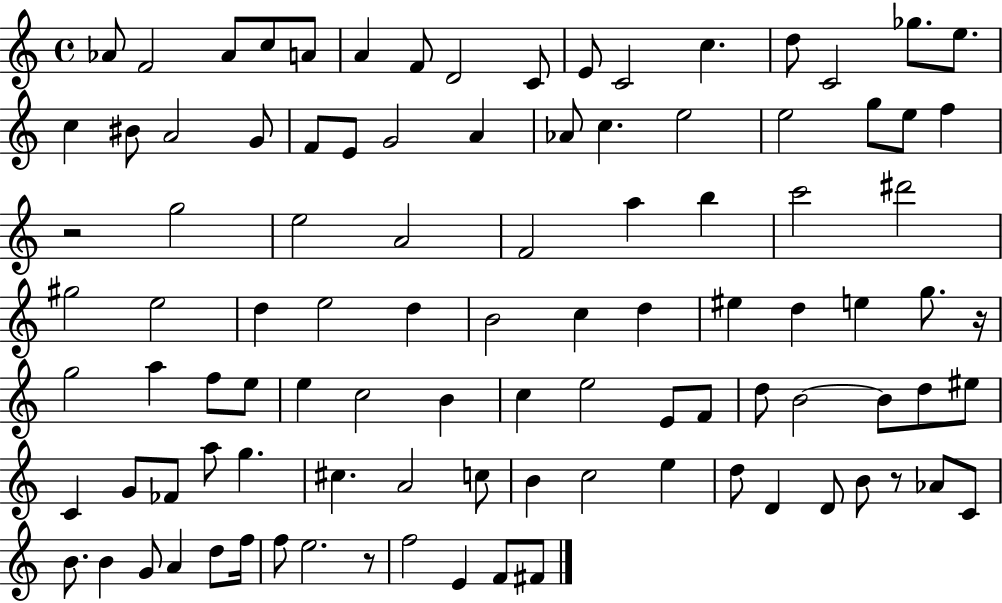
{
  \clef treble
  \time 4/4
  \defaultTimeSignature
  \key c \major
  aes'8 f'2 aes'8 c''8 a'8 | a'4 f'8 d'2 c'8 | e'8 c'2 c''4. | d''8 c'2 ges''8. e''8. | \break c''4 bis'8 a'2 g'8 | f'8 e'8 g'2 a'4 | aes'8 c''4. e''2 | e''2 g''8 e''8 f''4 | \break r2 g''2 | e''2 a'2 | f'2 a''4 b''4 | c'''2 dis'''2 | \break gis''2 e''2 | d''4 e''2 d''4 | b'2 c''4 d''4 | eis''4 d''4 e''4 g''8. r16 | \break g''2 a''4 f''8 e''8 | e''4 c''2 b'4 | c''4 e''2 e'8 f'8 | d''8 b'2~ b'8 d''8 eis''8 | \break c'4 g'8 fes'8 a''8 g''4. | cis''4. a'2 c''8 | b'4 c''2 e''4 | d''8 d'4 d'8 b'8 r8 aes'8 c'8 | \break b'8. b'4 g'8 a'4 d''8 f''16 | f''8 e''2. r8 | f''2 e'4 f'8 fis'8 | \bar "|."
}